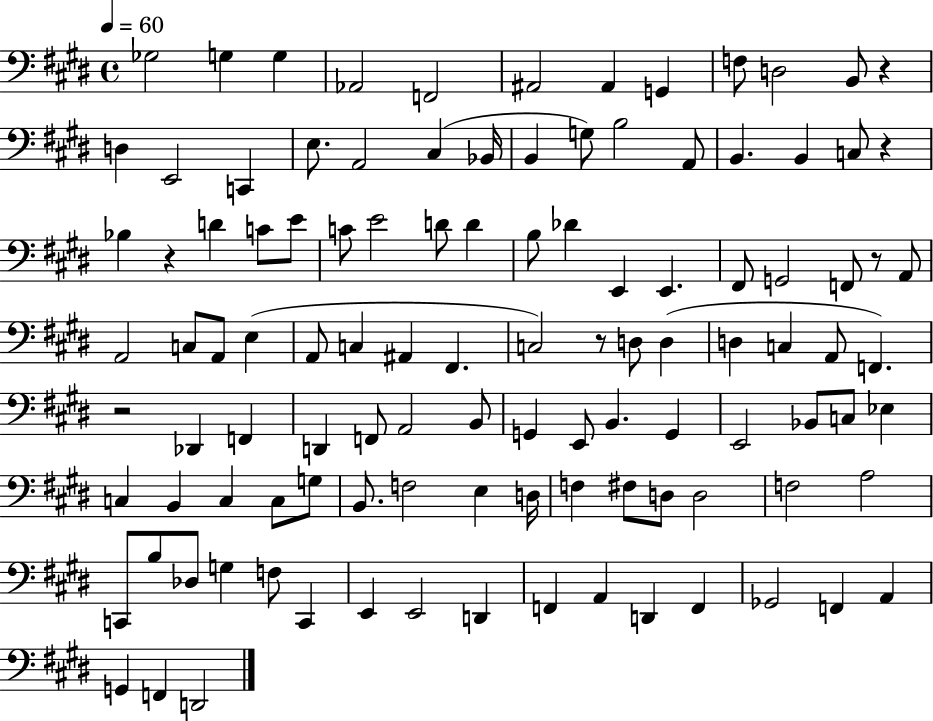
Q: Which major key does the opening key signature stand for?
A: E major